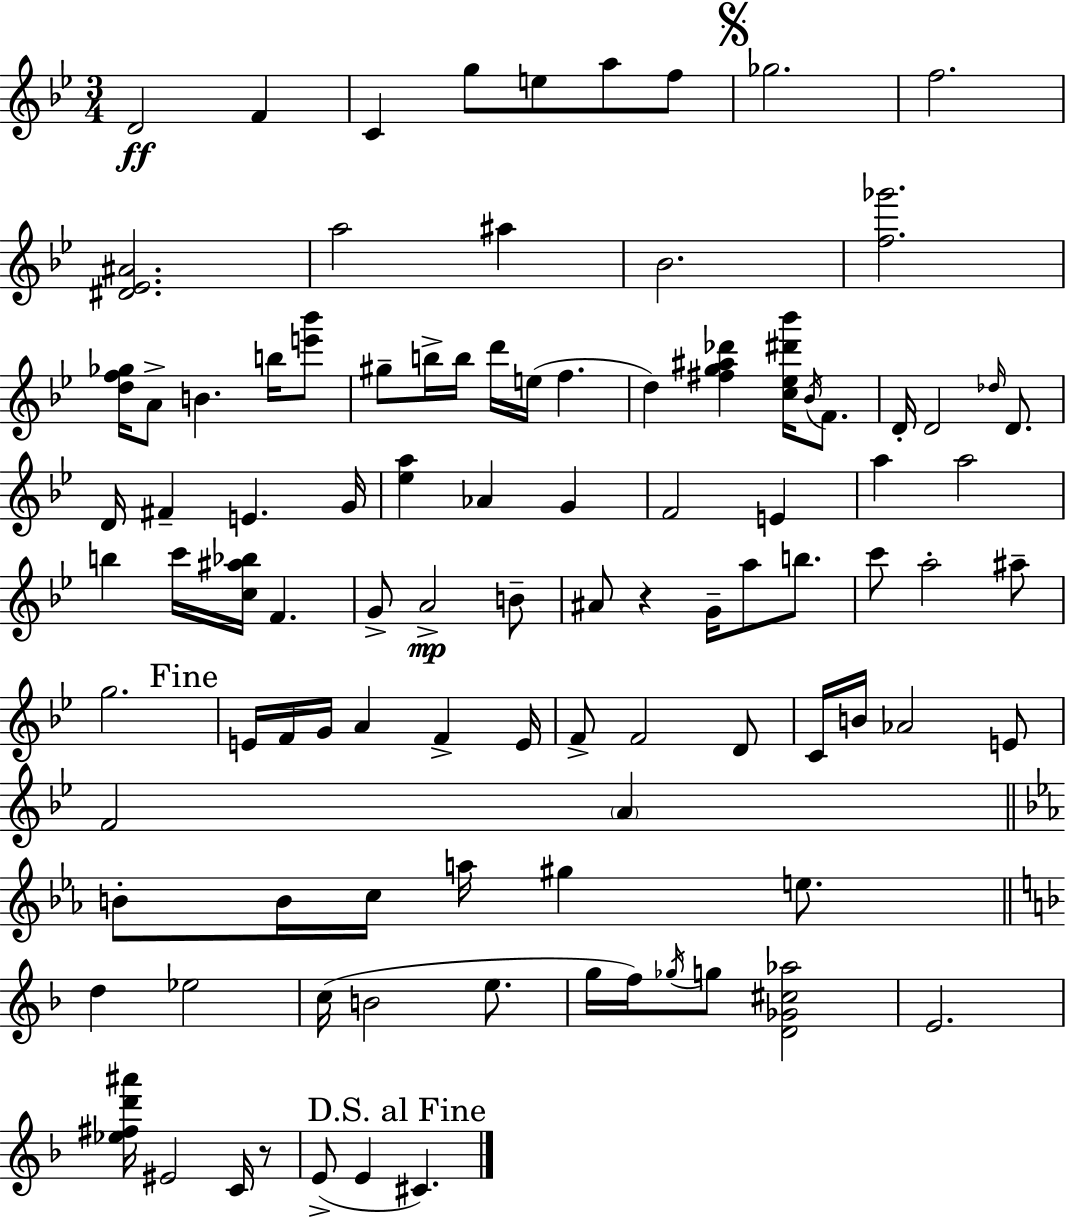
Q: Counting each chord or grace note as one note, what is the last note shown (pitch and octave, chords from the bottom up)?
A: C#4